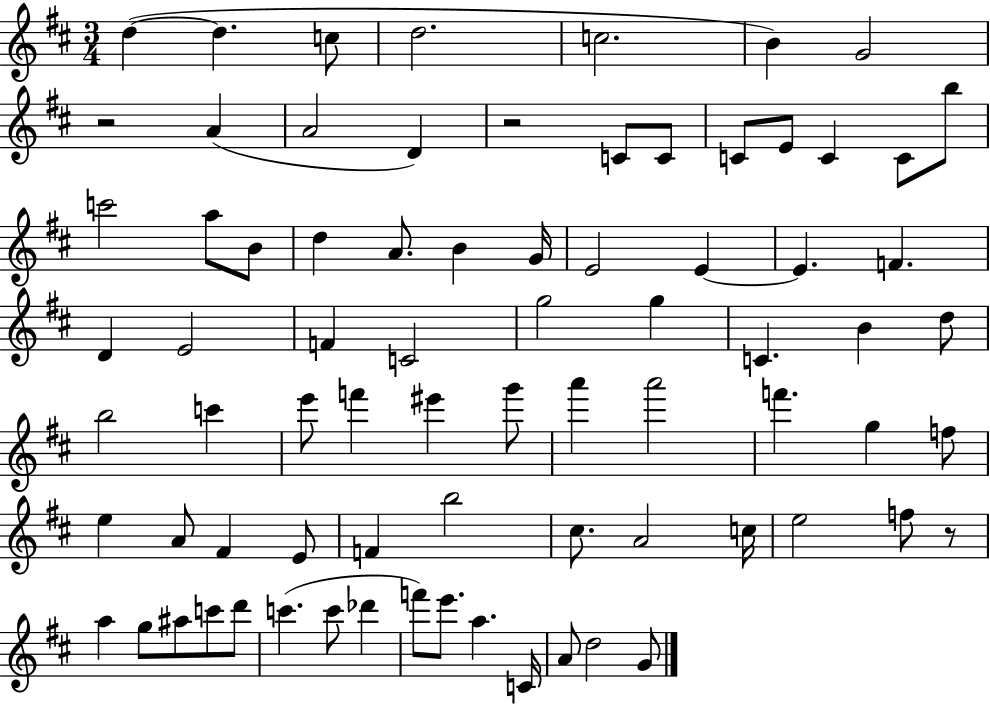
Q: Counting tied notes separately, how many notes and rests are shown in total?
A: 77